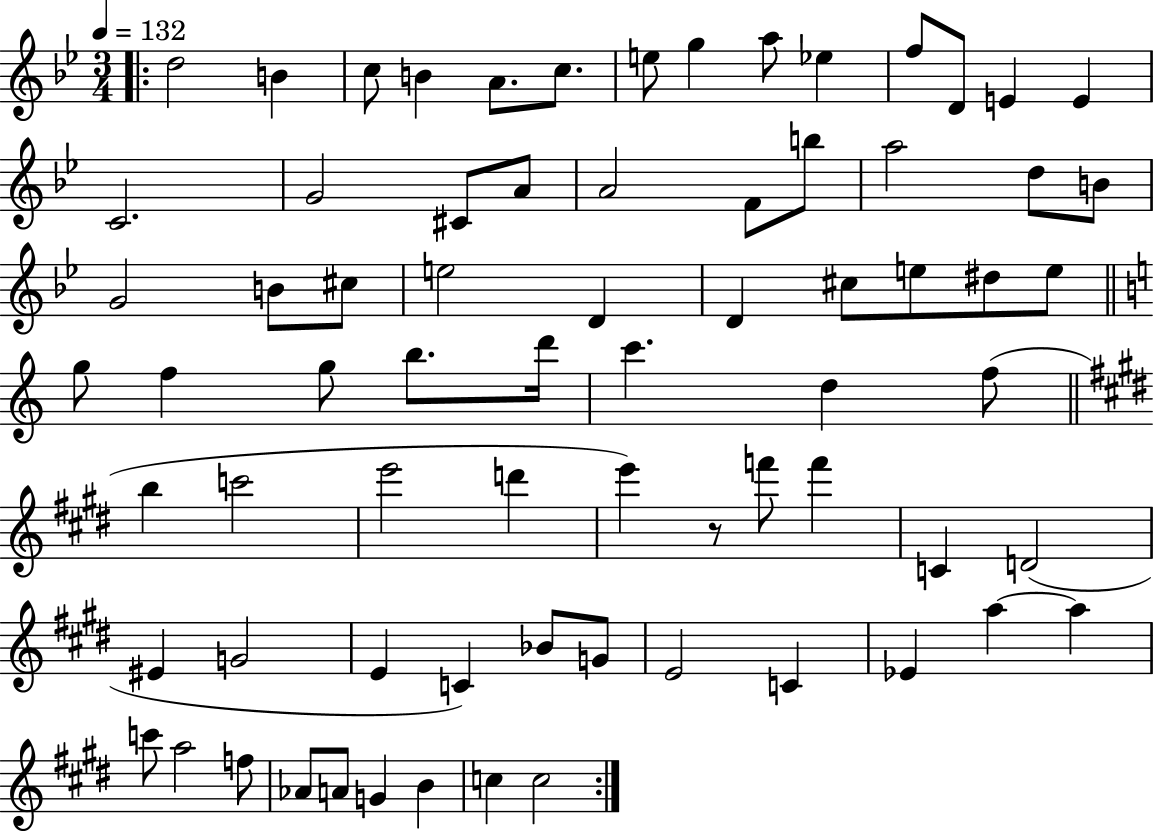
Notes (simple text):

D5/h B4/q C5/e B4/q A4/e. C5/e. E5/e G5/q A5/e Eb5/q F5/e D4/e E4/q E4/q C4/h. G4/h C#4/e A4/e A4/h F4/e B5/e A5/h D5/e B4/e G4/h B4/e C#5/e E5/h D4/q D4/q C#5/e E5/e D#5/e E5/e G5/e F5/q G5/e B5/e. D6/s C6/q. D5/q F5/e B5/q C6/h E6/h D6/q E6/q R/e F6/e F6/q C4/q D4/h E#4/q G4/h E4/q C4/q Bb4/e G4/e E4/h C4/q Eb4/q A5/q A5/q C6/e A5/h F5/e Ab4/e A4/e G4/q B4/q C5/q C5/h